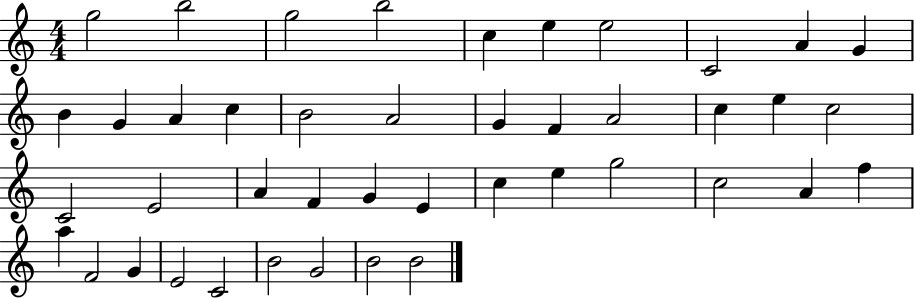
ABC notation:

X:1
T:
M:4/4
L:1/8
K:C
g4 b4 | g4 b4 | c2 e2 e4 | C4 A2 G2 |
B2 G2 A2 c2 | B4 A4 | G2 F2 A4 | c2 e2 c4 |
C4 E4 | A2 F2 G2 E2 | c2 e2 g4 | c4 A2 f2 |
a2 F4 G2 | E4 C4 | B4 G4 | B4 B4 |]